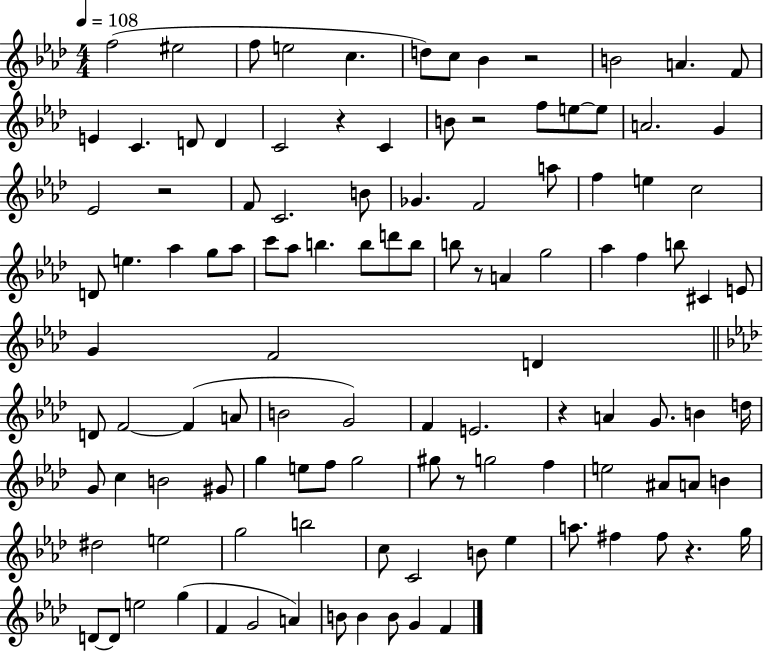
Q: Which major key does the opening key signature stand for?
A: Ab major